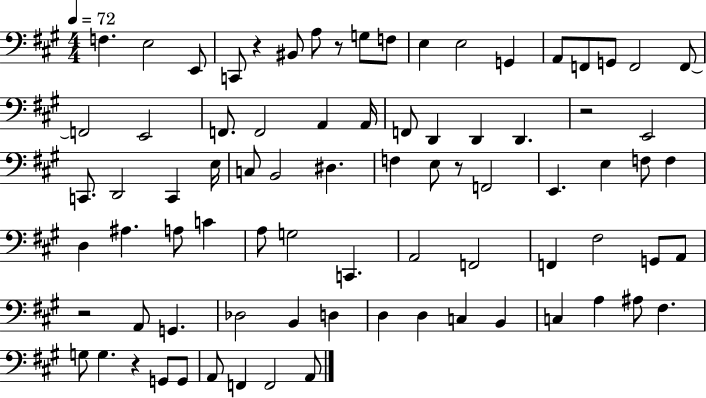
{
  \clef bass
  \numericTimeSignature
  \time 4/4
  \key a \major
  \tempo 4 = 72
  f4. e2 e,8 | c,8 r4 bis,8 a8 r8 g8 f8 | e4 e2 g,4 | a,8 f,8 g,8 f,2 f,8~ | \break f,2 e,2 | f,8. f,2 a,4 a,16 | f,8 d,4 d,4 d,4. | r2 e,2 | \break c,8. d,2 c,4 e16 | c8 b,2 dis4. | f4 e8 r8 f,2 | e,4. e4 f8 f4 | \break d4 ais4. a8 c'4 | a8 g2 c,4. | a,2 f,2 | f,4 fis2 g,8 a,8 | \break r2 a,8 g,4. | des2 b,4 d4 | d4 d4 c4 b,4 | c4 a4 ais8 fis4. | \break g8 g4. r4 g,8 g,8 | a,8 f,4 f,2 a,8 | \bar "|."
}